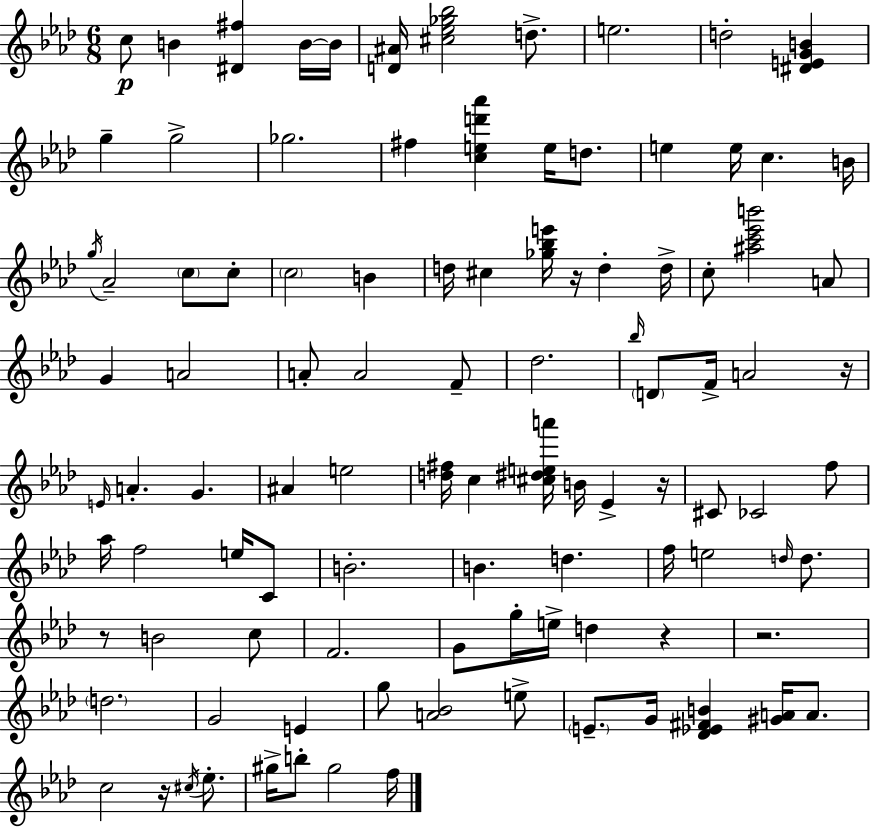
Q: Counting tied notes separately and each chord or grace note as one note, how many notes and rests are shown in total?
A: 102